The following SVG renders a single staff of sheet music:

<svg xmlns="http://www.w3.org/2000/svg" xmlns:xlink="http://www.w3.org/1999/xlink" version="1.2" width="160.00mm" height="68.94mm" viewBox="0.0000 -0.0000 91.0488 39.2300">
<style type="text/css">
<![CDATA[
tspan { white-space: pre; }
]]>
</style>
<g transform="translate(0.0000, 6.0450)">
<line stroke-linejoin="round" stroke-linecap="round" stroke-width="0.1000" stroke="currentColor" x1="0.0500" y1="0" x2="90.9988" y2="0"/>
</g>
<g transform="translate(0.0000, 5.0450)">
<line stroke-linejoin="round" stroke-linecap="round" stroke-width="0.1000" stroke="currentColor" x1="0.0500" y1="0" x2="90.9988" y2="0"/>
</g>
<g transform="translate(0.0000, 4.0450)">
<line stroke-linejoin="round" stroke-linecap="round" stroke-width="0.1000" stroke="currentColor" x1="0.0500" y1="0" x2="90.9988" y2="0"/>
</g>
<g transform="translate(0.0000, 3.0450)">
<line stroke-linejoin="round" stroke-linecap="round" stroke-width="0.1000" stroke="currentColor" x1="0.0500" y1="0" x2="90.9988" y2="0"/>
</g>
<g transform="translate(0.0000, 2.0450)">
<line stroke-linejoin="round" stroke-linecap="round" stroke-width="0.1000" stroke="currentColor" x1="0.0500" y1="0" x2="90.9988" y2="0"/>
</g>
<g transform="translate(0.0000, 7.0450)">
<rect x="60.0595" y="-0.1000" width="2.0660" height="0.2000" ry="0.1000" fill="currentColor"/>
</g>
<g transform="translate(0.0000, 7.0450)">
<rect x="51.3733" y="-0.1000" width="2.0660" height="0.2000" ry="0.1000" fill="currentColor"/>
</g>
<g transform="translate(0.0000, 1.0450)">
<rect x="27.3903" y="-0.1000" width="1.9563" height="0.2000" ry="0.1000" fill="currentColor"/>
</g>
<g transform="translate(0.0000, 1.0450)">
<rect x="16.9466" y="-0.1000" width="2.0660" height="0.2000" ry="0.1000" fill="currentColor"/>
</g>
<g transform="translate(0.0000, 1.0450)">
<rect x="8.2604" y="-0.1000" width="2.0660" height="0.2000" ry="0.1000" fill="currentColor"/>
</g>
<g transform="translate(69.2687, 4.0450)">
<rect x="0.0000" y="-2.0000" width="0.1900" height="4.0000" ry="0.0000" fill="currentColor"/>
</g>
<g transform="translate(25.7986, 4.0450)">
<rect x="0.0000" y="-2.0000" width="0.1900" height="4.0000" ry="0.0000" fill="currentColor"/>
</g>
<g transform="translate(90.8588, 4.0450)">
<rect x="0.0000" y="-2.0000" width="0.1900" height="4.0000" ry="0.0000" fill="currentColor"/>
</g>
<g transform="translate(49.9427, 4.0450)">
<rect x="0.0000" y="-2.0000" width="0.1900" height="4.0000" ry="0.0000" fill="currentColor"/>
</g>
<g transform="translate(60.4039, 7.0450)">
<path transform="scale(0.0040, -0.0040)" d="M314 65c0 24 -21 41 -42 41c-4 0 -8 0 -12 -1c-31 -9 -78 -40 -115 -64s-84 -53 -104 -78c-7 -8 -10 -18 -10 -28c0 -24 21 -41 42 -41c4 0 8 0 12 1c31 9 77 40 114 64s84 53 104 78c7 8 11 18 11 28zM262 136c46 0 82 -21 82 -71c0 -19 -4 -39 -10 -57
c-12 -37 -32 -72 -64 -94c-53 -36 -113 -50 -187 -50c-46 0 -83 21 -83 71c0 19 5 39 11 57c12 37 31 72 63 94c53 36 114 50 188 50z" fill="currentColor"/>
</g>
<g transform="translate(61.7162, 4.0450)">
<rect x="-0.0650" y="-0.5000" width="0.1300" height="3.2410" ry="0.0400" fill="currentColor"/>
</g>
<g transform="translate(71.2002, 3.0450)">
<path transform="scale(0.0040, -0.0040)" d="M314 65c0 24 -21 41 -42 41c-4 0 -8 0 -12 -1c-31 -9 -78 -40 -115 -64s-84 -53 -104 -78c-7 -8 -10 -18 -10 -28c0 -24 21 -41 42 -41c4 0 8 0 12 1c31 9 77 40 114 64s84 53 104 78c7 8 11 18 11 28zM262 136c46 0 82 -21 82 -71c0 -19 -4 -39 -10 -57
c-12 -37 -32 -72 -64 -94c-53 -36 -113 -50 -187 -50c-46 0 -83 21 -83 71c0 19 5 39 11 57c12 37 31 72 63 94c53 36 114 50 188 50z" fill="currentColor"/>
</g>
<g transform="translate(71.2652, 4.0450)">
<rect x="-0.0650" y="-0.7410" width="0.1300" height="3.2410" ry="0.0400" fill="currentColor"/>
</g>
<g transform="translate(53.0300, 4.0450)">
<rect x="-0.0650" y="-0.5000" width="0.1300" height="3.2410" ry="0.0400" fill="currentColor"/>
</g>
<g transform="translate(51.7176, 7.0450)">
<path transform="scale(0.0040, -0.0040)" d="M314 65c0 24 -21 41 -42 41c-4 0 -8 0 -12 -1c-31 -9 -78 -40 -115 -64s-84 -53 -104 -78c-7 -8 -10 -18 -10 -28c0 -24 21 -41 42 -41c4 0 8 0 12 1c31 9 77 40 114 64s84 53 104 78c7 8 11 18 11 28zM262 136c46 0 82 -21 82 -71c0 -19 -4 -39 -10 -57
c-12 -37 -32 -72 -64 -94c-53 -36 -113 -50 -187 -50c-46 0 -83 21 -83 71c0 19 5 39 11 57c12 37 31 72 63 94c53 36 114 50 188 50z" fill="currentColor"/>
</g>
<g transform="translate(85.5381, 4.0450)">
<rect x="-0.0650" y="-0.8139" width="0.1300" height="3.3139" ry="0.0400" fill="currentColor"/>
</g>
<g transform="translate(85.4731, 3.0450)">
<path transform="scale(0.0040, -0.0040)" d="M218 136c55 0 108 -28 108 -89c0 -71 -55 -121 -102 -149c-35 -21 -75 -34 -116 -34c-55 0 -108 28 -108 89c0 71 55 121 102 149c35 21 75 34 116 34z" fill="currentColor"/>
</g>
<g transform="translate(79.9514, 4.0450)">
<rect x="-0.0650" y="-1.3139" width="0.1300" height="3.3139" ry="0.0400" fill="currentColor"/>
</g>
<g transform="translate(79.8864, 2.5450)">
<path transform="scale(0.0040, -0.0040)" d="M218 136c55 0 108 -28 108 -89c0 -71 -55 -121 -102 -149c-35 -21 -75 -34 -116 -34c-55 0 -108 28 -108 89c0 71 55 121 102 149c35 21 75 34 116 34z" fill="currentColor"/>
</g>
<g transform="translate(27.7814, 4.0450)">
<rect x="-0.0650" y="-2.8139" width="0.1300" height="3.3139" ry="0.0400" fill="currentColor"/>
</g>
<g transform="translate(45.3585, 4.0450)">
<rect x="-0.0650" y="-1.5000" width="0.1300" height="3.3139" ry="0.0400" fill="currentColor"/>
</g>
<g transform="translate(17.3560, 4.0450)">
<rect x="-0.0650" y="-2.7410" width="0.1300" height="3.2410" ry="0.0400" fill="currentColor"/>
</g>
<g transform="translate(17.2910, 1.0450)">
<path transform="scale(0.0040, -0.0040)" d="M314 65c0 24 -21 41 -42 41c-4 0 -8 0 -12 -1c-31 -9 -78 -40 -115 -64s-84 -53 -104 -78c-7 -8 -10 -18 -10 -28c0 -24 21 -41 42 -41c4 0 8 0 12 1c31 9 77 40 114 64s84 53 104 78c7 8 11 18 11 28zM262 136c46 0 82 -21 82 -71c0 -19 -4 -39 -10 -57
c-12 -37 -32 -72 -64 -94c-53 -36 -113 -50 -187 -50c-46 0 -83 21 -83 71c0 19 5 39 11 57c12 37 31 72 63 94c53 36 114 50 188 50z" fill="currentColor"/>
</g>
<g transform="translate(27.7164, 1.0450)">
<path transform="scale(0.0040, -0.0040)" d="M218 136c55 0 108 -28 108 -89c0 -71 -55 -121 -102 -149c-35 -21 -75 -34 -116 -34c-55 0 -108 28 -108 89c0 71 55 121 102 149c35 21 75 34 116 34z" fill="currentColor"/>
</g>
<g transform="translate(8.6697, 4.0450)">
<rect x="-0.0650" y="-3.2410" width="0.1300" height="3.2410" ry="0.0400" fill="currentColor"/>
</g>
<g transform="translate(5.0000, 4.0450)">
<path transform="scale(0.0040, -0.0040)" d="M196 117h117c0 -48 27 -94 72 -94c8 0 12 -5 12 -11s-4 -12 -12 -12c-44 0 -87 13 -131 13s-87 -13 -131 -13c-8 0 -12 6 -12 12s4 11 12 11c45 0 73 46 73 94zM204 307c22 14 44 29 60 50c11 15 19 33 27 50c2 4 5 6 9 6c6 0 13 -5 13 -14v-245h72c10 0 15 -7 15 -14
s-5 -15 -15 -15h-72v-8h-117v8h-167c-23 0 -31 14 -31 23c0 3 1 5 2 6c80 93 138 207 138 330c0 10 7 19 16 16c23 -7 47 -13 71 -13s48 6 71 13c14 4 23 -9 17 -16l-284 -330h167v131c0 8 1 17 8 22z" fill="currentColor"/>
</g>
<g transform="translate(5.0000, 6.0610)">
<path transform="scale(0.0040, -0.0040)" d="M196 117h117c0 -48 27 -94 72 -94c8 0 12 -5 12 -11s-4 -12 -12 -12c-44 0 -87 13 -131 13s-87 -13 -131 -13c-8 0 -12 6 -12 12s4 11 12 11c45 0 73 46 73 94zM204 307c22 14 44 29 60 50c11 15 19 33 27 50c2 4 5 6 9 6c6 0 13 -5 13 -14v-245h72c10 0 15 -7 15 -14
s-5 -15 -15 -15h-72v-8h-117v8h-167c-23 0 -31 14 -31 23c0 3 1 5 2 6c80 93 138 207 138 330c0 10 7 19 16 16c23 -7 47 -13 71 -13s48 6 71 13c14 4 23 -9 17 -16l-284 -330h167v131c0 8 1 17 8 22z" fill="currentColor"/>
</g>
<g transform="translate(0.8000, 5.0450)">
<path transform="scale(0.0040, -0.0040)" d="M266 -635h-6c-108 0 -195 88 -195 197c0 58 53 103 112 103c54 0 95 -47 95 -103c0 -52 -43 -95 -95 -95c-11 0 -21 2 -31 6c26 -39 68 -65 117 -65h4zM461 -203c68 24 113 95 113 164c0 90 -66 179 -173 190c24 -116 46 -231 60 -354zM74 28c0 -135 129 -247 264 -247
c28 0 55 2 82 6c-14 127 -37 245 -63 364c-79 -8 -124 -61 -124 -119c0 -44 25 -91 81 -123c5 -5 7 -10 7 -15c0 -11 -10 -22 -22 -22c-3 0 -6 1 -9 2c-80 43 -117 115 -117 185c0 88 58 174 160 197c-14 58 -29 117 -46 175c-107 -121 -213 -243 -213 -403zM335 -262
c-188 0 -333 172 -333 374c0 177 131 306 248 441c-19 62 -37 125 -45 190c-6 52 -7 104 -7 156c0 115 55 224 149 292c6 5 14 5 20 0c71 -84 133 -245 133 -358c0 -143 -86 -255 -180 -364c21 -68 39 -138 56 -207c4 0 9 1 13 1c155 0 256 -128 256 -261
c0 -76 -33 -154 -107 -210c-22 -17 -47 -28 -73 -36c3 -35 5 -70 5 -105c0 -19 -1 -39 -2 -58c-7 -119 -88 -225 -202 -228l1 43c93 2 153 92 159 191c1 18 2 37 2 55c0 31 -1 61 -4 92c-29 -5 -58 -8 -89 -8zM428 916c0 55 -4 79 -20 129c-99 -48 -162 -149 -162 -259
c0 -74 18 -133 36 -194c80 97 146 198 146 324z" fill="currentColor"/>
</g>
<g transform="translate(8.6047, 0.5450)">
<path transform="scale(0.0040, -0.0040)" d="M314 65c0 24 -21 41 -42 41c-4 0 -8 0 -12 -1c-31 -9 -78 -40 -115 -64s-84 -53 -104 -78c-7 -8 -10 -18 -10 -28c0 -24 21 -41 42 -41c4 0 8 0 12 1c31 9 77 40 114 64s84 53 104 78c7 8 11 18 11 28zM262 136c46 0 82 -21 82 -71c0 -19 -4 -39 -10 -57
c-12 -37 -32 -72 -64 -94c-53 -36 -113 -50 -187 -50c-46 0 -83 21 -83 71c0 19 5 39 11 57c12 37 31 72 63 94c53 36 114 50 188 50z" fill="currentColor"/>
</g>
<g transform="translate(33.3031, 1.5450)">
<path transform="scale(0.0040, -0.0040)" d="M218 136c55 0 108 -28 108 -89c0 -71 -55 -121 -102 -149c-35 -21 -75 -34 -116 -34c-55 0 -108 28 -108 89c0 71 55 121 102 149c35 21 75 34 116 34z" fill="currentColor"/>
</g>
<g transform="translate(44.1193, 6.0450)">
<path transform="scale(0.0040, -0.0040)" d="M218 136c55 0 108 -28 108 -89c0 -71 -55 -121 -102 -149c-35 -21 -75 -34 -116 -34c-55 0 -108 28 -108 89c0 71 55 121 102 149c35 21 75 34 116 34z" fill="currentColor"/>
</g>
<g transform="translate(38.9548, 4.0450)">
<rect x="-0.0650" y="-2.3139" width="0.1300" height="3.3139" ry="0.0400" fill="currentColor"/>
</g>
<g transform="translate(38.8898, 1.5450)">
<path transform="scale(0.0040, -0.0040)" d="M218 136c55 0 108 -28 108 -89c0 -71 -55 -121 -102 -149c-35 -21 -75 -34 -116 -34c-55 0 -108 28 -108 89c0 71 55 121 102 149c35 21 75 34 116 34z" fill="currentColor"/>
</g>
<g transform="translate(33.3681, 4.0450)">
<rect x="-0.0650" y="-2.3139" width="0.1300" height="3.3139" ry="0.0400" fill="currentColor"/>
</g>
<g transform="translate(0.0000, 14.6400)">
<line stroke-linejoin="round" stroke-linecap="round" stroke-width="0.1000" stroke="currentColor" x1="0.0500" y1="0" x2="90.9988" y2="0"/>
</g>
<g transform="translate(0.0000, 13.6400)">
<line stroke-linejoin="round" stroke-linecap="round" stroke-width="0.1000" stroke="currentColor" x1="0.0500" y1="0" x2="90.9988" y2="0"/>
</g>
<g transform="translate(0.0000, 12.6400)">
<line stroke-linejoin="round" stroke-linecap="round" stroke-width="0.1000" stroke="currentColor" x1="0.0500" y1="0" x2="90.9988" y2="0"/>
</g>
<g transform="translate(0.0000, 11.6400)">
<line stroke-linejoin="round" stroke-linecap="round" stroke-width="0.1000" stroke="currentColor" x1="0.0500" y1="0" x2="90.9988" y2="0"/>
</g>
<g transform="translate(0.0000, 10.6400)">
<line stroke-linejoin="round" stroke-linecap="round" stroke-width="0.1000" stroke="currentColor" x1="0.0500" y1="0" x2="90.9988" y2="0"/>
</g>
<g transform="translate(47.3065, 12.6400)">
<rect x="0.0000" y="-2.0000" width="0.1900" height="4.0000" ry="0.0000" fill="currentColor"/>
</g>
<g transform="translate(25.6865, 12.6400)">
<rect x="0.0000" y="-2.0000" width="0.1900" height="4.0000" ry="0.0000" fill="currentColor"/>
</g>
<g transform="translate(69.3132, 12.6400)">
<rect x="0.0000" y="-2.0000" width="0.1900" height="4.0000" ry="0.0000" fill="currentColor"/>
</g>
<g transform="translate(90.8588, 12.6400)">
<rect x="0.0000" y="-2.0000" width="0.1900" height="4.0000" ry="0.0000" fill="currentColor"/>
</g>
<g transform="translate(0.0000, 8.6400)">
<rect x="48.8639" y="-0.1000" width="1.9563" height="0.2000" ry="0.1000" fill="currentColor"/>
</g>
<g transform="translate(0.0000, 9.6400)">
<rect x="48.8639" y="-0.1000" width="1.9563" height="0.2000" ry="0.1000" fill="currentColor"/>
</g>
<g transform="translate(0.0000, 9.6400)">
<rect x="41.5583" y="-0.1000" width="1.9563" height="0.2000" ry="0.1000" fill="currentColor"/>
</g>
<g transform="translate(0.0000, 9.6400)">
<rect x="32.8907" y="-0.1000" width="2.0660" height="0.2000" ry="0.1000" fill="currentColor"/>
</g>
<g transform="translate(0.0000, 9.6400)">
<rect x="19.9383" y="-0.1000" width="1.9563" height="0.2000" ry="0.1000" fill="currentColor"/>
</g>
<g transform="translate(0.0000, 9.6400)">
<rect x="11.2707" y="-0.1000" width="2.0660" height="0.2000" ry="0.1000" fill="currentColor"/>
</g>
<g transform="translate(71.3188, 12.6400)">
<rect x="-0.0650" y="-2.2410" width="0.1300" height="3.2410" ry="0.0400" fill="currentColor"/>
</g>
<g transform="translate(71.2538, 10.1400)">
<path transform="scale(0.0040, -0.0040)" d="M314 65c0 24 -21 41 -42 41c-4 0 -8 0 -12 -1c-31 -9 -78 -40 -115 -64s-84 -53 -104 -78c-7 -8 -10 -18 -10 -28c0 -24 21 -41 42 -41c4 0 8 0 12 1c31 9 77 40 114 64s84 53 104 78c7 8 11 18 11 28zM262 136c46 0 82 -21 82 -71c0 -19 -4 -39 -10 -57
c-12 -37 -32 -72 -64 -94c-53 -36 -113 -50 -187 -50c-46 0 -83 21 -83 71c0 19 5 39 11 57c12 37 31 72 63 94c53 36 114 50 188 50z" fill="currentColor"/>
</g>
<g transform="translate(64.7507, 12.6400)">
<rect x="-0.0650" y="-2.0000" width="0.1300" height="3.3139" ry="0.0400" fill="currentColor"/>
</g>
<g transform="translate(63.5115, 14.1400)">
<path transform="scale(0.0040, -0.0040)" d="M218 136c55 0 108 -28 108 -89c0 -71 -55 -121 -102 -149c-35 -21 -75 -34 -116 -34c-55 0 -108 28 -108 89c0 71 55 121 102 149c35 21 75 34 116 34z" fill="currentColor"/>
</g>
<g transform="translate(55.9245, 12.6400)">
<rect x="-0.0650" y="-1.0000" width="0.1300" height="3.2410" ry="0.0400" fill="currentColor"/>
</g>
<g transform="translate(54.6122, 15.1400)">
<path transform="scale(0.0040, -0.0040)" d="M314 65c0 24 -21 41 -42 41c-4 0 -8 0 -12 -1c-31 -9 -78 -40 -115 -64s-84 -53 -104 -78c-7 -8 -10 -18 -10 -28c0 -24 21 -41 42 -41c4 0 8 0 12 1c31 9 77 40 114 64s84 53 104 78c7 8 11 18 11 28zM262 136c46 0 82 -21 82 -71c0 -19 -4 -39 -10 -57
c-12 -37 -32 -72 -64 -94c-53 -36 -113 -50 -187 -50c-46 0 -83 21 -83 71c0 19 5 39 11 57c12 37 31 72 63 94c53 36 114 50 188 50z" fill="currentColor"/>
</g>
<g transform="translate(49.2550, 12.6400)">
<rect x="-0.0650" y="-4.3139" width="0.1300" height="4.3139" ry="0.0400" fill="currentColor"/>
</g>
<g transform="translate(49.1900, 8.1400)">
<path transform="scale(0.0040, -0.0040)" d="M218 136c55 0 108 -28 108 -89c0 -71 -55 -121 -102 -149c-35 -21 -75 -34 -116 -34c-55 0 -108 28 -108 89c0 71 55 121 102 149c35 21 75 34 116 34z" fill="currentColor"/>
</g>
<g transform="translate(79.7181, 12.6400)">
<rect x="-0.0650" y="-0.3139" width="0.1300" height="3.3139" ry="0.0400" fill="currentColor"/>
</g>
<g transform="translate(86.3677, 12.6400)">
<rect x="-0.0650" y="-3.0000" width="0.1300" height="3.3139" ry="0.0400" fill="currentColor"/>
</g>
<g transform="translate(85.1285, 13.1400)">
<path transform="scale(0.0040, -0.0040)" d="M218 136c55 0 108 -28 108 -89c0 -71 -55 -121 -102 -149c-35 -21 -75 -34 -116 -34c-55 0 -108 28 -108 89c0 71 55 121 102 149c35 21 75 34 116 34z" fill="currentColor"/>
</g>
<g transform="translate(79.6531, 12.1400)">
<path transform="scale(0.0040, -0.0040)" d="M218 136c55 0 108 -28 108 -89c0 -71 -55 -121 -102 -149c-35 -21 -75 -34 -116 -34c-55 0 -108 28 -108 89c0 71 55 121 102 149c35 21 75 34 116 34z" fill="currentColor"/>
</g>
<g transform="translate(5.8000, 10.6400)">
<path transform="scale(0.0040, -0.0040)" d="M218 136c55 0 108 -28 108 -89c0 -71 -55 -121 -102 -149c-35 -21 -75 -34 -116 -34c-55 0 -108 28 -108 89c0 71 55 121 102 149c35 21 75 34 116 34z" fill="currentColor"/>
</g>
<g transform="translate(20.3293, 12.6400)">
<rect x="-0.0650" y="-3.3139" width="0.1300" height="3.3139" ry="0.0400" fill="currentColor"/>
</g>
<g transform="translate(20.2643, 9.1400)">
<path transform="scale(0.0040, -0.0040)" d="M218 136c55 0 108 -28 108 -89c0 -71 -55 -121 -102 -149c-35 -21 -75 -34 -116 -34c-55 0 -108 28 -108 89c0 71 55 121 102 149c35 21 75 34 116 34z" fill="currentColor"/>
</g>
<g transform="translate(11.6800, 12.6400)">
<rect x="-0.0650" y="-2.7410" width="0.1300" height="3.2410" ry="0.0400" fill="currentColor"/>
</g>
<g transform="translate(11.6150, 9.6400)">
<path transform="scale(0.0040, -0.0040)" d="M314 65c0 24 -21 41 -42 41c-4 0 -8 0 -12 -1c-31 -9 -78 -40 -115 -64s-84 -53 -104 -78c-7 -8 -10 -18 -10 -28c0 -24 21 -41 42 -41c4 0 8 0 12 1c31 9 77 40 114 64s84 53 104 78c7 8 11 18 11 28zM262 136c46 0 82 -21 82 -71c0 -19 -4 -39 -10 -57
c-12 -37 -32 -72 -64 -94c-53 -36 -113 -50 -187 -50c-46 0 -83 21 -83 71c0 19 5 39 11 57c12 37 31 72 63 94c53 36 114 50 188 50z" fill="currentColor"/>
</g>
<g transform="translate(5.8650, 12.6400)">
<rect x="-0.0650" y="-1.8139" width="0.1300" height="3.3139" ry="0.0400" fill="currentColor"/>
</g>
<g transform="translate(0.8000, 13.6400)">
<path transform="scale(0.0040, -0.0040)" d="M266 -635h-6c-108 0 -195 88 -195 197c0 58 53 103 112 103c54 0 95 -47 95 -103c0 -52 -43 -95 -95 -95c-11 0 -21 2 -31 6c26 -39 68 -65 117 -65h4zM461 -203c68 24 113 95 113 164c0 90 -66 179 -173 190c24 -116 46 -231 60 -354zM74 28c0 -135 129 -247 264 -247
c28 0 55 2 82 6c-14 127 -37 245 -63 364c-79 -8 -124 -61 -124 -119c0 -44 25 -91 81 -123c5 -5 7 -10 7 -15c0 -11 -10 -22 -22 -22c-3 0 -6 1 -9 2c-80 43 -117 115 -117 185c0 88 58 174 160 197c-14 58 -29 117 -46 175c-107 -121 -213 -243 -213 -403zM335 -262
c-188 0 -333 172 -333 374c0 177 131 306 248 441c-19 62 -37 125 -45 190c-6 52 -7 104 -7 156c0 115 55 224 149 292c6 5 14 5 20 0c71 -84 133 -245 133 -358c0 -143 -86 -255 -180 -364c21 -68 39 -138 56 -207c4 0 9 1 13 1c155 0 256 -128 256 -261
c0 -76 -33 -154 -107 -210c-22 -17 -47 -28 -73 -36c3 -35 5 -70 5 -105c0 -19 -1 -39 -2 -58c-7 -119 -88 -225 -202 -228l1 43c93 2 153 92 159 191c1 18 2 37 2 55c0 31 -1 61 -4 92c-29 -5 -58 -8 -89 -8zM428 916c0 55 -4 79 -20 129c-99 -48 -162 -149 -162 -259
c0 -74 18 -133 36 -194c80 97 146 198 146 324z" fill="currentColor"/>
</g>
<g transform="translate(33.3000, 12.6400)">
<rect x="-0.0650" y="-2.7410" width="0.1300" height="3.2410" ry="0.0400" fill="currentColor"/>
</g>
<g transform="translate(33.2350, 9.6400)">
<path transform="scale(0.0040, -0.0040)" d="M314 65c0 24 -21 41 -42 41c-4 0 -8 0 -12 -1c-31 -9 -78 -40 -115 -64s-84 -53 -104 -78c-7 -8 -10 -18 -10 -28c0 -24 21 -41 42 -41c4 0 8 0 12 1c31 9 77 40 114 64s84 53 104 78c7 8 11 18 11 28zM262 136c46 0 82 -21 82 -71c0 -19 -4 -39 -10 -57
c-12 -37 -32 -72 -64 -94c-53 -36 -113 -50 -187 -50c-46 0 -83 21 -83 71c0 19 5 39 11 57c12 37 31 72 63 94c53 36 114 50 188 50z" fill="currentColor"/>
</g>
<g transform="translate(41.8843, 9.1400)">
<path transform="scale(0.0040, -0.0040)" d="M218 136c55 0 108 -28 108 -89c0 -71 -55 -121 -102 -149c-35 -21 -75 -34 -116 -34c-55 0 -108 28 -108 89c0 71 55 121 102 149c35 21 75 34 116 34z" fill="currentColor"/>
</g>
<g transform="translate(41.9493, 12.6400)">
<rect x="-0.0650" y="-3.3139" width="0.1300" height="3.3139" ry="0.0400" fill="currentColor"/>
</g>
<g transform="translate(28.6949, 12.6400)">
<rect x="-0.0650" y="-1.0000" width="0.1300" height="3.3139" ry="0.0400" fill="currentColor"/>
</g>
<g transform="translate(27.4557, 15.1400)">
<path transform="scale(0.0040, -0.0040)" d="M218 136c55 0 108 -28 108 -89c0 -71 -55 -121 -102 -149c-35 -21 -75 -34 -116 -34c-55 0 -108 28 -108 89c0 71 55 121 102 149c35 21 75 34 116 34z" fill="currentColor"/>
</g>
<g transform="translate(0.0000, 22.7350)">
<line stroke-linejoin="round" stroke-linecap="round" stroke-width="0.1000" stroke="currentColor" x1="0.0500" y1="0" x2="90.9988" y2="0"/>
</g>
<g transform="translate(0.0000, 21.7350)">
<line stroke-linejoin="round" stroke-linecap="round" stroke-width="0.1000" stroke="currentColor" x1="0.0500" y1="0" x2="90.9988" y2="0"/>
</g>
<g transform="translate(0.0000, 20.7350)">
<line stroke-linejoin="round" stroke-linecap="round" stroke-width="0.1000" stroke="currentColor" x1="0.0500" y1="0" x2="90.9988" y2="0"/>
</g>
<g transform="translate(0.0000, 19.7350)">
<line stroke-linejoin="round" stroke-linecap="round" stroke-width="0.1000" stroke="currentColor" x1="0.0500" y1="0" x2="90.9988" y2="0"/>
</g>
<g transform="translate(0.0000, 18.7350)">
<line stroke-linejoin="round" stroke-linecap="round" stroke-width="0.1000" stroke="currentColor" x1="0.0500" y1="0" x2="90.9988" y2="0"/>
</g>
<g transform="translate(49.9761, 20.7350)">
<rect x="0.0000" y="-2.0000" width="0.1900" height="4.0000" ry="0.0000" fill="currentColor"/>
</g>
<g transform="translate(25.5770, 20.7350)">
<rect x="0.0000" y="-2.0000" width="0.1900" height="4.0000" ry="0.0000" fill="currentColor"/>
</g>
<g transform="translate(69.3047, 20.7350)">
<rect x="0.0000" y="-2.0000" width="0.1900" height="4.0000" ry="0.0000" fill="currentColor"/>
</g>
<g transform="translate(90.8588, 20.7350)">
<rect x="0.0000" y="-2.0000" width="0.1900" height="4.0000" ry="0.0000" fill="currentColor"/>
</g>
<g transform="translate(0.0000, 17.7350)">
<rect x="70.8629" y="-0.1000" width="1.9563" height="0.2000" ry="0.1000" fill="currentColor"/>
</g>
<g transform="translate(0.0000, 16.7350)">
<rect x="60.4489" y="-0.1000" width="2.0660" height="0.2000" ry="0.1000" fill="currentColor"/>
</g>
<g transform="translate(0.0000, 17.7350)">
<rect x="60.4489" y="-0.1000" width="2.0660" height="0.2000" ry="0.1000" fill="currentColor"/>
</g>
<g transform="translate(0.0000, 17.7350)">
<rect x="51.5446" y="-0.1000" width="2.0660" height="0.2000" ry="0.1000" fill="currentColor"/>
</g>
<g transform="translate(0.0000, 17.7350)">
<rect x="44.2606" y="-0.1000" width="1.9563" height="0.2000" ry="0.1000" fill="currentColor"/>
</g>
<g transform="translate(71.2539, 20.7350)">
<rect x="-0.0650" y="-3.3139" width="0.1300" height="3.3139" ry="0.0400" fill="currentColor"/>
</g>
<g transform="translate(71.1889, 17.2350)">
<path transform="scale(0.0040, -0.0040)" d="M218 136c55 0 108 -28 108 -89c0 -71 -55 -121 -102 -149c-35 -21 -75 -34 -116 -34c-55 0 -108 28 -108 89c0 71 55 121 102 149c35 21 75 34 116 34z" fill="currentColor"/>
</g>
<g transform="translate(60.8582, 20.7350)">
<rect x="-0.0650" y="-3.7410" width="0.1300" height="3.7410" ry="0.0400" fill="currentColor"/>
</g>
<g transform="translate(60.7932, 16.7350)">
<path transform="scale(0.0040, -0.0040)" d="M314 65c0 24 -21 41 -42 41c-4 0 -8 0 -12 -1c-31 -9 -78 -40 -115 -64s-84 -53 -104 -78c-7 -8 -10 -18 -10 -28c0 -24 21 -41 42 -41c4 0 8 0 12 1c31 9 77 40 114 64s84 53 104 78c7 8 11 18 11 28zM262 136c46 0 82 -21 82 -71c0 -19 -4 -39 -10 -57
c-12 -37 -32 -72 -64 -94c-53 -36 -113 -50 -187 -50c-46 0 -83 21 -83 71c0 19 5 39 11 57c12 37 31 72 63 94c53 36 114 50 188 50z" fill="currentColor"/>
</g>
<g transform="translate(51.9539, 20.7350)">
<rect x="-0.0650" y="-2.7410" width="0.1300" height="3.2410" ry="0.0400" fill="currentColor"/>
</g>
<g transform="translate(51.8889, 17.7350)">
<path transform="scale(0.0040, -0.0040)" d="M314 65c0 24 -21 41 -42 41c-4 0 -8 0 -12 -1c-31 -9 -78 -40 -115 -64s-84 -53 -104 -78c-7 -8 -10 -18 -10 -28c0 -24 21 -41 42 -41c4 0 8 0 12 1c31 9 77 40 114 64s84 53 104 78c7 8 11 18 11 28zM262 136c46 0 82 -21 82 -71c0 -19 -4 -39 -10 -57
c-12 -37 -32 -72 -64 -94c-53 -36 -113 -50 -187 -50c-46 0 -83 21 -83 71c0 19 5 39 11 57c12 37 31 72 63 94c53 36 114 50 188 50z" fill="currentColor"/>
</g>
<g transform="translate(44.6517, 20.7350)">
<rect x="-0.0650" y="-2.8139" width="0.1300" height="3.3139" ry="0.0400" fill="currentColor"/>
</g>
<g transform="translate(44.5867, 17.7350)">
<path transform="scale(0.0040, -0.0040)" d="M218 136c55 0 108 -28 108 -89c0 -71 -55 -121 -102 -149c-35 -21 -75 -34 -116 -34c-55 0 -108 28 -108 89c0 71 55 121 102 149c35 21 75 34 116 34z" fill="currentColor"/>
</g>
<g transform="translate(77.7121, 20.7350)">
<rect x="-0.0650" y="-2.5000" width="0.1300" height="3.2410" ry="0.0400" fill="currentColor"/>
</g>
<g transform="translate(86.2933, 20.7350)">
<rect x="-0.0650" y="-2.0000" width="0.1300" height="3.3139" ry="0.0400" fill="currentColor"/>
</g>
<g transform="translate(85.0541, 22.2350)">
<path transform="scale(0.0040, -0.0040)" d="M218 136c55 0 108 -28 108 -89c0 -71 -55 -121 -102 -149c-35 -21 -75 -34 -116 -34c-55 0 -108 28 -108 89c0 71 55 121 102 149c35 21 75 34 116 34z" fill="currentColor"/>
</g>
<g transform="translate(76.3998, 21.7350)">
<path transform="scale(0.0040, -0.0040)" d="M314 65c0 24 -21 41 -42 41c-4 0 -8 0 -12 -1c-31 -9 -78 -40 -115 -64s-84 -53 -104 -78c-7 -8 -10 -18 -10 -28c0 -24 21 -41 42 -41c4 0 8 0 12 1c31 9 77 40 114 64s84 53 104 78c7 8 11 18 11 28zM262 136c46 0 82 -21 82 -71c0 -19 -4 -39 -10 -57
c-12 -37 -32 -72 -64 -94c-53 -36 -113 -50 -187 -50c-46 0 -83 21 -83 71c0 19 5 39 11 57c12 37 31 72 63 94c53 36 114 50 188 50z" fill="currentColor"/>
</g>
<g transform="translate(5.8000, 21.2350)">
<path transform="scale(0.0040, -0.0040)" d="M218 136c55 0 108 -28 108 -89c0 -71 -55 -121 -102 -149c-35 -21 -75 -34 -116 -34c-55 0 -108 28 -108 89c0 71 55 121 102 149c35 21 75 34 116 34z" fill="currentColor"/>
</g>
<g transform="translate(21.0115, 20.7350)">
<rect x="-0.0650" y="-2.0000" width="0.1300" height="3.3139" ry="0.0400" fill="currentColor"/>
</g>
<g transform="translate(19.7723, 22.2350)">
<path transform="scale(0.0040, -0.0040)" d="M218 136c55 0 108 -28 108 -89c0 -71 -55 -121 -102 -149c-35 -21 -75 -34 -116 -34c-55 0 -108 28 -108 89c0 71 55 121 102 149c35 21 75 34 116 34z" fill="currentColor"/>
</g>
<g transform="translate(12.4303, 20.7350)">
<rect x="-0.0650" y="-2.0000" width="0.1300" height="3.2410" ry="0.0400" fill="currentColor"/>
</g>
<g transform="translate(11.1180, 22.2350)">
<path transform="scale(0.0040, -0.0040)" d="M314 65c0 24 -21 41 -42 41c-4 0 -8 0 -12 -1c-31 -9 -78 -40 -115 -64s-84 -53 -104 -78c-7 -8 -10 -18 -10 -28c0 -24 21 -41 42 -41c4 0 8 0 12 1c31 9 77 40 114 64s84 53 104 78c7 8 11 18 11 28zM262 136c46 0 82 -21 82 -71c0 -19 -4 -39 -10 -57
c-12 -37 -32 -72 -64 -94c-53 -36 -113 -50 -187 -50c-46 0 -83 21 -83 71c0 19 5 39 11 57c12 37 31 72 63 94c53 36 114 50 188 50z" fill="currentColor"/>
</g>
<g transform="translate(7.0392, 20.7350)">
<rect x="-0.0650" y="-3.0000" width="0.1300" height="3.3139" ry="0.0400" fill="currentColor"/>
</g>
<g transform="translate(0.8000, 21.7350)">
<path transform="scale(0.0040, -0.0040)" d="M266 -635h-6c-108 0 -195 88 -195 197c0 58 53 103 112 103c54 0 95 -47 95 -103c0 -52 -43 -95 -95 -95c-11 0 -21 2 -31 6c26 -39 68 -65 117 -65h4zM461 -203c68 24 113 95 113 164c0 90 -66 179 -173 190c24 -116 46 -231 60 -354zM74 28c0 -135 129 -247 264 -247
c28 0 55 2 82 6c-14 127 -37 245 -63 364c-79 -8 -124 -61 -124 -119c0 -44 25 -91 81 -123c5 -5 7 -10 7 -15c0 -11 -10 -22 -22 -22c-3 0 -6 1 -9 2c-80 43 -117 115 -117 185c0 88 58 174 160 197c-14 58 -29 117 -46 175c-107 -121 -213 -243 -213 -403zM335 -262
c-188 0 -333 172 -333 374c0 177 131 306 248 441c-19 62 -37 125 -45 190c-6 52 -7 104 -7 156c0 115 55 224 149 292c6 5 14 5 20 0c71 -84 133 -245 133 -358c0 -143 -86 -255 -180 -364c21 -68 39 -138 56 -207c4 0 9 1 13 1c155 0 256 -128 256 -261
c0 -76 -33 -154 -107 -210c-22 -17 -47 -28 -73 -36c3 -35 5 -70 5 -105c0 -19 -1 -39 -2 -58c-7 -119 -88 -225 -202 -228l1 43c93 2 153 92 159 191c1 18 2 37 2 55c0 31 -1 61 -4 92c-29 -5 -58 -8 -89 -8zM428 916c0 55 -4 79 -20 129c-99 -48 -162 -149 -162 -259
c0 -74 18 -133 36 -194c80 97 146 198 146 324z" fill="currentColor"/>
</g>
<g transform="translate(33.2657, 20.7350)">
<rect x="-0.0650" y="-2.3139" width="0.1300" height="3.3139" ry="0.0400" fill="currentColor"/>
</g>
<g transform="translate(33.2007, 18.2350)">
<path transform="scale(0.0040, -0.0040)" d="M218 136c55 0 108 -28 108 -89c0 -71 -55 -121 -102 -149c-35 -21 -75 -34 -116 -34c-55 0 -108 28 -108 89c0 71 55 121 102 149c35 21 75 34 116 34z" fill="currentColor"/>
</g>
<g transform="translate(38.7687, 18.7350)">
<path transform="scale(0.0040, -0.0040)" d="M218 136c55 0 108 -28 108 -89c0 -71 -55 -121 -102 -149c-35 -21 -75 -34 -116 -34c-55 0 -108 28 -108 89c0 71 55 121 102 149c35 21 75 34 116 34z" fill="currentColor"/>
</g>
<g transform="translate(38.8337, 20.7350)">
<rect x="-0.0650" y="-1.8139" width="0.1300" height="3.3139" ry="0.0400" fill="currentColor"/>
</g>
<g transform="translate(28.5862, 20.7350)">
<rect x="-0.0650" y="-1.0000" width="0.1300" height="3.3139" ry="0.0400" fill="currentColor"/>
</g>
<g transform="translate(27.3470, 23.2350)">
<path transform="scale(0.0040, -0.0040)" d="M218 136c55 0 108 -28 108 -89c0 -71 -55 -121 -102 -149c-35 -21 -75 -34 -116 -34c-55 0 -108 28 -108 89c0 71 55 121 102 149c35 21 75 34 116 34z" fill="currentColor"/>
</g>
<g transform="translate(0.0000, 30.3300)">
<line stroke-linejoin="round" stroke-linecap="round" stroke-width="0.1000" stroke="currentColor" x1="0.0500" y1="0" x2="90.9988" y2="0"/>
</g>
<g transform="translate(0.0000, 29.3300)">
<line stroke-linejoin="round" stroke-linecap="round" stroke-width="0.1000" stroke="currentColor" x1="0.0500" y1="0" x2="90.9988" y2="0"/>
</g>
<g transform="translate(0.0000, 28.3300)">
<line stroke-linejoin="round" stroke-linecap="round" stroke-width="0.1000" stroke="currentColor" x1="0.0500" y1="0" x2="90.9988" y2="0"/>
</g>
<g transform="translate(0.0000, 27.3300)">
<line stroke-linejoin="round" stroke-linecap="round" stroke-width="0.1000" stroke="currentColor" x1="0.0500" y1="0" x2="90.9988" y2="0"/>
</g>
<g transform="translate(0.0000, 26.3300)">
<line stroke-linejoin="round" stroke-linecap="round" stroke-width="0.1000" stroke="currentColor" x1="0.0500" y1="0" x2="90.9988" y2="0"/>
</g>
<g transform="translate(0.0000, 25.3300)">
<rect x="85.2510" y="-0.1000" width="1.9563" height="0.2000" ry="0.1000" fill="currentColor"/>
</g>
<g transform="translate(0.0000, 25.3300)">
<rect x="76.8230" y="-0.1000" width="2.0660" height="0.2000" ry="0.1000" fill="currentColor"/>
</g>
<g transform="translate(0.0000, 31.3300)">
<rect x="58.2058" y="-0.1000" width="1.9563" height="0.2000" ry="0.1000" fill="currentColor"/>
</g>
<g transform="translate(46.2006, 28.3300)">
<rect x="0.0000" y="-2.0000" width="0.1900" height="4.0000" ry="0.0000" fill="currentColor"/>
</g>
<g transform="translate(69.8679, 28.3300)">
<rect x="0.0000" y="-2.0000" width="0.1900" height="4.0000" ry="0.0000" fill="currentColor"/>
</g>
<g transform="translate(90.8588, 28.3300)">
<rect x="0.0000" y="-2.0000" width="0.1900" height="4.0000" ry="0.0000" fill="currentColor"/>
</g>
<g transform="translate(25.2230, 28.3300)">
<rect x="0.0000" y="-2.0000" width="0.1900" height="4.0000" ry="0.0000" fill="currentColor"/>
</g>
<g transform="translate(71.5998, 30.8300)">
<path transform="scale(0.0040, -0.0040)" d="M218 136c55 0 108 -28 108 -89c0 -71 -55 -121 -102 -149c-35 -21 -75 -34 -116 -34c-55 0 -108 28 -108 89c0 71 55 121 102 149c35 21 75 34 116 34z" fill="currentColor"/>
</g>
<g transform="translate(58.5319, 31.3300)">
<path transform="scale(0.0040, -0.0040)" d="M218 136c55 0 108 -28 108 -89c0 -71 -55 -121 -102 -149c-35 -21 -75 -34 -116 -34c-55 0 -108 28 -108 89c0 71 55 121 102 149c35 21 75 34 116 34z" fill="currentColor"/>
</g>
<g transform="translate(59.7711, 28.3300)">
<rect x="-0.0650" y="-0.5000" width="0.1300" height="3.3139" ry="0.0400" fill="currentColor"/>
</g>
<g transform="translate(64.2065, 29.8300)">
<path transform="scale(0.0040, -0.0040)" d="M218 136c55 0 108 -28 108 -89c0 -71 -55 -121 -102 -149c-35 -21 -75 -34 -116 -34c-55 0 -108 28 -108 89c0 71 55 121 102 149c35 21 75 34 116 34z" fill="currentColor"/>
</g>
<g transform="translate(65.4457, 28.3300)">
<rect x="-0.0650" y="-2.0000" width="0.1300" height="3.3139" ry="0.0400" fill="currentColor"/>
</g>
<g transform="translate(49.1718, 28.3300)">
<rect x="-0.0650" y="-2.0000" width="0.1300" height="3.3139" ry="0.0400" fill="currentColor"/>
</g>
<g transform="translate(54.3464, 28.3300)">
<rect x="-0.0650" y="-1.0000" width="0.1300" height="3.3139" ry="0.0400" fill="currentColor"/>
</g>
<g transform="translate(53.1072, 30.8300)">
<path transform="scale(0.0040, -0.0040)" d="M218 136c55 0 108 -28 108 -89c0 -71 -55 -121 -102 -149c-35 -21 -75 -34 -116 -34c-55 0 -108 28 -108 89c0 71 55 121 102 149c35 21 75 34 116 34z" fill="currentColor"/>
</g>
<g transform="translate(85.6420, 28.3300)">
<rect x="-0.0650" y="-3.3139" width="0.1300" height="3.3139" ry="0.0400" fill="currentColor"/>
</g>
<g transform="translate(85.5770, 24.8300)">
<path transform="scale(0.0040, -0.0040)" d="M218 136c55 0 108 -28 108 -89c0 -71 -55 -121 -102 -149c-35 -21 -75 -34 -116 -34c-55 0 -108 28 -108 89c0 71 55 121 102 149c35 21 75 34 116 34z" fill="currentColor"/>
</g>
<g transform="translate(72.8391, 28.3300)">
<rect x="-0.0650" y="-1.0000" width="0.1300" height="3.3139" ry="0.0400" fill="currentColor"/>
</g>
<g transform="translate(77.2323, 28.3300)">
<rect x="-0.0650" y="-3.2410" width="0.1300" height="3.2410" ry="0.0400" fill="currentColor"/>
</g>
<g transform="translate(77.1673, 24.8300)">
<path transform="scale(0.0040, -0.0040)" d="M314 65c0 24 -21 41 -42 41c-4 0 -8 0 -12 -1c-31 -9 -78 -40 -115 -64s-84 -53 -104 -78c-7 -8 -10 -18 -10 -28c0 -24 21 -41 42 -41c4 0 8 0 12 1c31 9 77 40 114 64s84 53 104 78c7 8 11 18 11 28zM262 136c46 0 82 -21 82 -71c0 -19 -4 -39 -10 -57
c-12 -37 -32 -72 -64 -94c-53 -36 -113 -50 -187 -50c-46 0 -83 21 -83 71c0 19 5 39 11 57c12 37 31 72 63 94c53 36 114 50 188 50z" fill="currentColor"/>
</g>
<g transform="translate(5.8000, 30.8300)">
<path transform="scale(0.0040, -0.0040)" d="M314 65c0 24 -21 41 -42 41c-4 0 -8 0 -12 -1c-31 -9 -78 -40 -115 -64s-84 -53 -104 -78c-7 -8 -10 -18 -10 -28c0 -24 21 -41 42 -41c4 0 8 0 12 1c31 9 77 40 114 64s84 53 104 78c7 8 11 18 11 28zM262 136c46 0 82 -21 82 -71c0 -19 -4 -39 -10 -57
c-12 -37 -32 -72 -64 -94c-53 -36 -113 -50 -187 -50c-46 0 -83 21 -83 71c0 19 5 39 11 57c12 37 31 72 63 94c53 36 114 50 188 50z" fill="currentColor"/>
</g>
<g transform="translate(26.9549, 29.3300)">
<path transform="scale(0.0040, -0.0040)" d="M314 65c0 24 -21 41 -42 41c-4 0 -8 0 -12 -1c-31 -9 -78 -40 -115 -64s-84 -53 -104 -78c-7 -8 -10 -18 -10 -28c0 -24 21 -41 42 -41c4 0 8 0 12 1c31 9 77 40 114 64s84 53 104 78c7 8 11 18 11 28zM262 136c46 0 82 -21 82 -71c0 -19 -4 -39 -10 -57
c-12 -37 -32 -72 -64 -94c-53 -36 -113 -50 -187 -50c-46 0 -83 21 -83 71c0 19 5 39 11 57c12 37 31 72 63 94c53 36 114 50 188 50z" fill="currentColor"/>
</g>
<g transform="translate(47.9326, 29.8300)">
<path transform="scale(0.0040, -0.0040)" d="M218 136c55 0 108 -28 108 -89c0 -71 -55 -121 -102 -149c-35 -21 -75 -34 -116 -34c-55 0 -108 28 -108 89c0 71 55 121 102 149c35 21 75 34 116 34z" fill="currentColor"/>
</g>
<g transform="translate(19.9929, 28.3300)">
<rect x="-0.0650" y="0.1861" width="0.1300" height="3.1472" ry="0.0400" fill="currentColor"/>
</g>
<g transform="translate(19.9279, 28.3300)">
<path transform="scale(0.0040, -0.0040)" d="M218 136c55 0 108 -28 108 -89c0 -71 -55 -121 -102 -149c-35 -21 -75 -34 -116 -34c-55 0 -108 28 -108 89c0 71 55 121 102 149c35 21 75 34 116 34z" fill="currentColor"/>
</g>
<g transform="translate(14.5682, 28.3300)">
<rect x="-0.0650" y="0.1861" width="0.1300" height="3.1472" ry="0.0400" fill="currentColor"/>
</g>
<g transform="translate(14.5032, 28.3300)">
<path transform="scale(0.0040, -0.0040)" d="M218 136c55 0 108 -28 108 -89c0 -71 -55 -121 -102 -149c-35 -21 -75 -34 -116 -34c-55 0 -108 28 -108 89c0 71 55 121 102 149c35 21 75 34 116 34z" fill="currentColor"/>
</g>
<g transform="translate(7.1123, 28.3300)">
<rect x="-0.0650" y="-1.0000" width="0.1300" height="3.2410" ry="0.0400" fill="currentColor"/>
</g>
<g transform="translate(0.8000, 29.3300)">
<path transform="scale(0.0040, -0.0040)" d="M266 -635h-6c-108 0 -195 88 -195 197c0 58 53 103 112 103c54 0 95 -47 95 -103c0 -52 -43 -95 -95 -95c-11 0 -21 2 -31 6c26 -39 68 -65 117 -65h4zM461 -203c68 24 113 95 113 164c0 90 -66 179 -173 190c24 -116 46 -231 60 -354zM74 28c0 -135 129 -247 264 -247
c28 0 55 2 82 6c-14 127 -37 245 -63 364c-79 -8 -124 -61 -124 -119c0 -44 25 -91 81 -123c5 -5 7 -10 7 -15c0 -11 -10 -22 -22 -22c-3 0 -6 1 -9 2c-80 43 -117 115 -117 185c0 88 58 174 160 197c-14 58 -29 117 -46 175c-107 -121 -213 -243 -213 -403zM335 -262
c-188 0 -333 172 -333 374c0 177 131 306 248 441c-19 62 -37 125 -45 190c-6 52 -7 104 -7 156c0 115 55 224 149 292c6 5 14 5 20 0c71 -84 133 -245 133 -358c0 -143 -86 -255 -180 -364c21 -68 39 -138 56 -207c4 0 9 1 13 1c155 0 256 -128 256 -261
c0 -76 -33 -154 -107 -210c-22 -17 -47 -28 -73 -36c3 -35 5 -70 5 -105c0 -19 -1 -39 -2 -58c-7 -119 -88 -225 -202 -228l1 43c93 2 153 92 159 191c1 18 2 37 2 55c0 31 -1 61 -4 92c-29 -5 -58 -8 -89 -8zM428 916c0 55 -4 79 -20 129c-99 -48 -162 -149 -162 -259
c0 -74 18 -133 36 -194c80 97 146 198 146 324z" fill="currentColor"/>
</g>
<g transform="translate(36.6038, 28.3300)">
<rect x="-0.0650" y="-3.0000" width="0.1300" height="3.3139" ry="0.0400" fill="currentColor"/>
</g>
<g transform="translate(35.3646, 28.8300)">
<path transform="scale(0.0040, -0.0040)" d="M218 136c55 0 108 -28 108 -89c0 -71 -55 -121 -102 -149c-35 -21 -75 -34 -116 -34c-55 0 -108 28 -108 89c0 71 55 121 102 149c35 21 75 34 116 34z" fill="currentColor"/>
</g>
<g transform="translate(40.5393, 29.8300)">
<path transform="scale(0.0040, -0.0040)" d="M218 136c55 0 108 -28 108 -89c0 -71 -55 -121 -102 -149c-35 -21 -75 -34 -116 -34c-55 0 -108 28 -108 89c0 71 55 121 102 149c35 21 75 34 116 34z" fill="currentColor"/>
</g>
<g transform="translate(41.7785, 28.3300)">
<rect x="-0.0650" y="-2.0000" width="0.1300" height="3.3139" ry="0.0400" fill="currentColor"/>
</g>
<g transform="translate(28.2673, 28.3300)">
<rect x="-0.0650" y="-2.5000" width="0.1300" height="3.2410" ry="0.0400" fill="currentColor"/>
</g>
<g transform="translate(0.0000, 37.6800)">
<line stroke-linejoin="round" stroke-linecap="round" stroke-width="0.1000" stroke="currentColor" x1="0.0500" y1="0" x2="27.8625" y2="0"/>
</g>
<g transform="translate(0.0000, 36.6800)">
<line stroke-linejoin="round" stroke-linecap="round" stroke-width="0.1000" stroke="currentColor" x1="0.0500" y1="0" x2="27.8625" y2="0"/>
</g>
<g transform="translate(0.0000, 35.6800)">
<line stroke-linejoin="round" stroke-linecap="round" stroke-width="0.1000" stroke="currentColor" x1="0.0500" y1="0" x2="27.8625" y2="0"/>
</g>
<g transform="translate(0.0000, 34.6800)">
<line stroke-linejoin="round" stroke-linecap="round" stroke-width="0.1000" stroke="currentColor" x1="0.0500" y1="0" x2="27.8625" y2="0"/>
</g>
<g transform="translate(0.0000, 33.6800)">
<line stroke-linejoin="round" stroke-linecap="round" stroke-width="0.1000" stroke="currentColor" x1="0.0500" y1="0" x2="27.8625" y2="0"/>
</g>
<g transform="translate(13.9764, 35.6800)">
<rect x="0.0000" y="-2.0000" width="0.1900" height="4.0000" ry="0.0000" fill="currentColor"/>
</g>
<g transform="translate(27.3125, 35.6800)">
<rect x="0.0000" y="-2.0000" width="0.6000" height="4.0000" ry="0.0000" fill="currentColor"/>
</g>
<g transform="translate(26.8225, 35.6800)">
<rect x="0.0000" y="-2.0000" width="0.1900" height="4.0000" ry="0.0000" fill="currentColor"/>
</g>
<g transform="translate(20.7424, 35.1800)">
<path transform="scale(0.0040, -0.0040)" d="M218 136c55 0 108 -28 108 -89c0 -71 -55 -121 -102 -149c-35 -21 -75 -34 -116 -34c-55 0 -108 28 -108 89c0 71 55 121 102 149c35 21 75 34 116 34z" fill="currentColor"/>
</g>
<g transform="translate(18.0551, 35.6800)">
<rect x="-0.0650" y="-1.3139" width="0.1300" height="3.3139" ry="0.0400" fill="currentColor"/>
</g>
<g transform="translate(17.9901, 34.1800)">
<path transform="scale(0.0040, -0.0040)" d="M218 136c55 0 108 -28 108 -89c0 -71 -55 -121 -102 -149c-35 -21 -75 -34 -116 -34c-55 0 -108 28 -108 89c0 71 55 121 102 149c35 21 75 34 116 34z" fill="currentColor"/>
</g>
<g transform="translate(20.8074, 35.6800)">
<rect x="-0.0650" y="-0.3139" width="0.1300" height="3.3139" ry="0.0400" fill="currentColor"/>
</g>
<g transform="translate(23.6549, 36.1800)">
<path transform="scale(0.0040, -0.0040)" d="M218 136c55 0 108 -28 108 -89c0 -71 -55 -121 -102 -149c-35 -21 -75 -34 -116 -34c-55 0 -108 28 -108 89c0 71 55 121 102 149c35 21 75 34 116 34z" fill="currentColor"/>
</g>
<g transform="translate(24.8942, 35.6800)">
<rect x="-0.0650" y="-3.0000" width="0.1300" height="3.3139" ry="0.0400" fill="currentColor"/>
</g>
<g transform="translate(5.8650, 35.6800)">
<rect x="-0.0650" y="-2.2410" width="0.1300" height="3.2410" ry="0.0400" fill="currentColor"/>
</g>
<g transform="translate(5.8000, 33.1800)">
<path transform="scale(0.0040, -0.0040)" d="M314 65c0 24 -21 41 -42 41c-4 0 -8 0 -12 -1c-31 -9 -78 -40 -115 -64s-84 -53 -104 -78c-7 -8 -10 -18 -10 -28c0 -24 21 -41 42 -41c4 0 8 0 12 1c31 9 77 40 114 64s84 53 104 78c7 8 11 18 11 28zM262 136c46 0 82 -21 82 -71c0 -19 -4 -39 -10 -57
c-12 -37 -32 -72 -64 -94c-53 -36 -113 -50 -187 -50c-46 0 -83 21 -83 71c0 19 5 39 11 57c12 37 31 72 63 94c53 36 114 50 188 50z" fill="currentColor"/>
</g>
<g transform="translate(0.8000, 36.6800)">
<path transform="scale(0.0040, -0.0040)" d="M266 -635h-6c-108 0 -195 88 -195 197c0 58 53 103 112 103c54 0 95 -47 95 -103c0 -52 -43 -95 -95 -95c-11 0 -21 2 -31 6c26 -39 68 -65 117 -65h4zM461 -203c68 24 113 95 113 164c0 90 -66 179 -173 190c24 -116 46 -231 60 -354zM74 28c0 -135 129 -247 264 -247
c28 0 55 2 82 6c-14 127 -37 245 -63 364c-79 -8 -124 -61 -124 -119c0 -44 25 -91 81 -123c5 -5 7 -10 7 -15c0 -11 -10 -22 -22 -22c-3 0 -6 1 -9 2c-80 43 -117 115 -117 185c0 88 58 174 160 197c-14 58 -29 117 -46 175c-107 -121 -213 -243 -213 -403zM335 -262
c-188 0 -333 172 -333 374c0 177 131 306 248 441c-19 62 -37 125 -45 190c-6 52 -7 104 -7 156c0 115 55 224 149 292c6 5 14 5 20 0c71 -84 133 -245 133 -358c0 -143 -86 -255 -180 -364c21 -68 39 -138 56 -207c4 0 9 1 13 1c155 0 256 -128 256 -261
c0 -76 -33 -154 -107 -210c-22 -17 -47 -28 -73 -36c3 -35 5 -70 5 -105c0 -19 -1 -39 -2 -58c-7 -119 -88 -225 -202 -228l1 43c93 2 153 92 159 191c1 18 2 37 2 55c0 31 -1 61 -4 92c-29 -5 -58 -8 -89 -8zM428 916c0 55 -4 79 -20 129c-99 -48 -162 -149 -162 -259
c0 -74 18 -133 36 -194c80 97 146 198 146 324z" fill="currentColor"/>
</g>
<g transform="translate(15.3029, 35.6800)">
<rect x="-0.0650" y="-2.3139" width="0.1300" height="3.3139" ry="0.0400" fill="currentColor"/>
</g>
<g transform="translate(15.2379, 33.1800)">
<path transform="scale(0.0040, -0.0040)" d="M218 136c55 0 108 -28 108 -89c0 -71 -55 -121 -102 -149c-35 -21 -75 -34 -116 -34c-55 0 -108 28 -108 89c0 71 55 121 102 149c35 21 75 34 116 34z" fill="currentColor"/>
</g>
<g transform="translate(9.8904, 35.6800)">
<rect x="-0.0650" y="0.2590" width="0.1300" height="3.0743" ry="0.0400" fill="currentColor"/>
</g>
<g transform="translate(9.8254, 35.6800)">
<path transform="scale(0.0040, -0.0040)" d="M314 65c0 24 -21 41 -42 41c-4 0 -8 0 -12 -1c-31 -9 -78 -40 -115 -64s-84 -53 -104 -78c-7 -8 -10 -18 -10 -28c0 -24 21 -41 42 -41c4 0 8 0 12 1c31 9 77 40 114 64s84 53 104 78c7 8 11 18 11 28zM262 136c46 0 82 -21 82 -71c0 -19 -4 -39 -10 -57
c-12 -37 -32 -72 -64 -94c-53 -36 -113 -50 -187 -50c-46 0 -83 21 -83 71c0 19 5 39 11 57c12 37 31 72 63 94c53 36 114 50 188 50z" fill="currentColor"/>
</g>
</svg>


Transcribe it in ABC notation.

X:1
T:
M:4/4
L:1/8
K:C
b4 a4 | a2 g2 g2 E2 | C4 C4 | d4 e2 d2 |
f2 a4 b2 | D2 a4 b2 | d'2 D4 F2 | g4 c2 A2 |
A2 F4 F2 | D2 g2 f2 a2 | a4 c'4 | b2 G4 F2 |
D4 B2 B2 | G4 A2 F2 | F2 D2 C2 F2 | D2 b4 b2 |
g4 B4 | g2 e2 c2 A2 |]